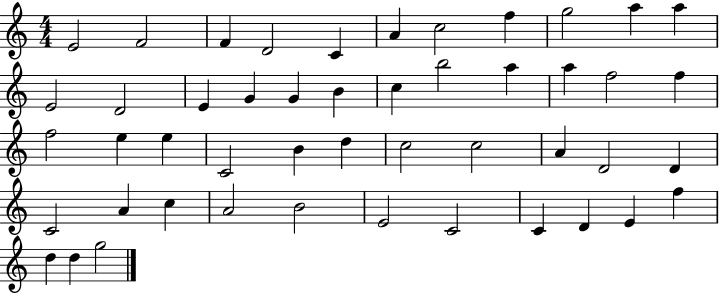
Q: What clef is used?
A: treble